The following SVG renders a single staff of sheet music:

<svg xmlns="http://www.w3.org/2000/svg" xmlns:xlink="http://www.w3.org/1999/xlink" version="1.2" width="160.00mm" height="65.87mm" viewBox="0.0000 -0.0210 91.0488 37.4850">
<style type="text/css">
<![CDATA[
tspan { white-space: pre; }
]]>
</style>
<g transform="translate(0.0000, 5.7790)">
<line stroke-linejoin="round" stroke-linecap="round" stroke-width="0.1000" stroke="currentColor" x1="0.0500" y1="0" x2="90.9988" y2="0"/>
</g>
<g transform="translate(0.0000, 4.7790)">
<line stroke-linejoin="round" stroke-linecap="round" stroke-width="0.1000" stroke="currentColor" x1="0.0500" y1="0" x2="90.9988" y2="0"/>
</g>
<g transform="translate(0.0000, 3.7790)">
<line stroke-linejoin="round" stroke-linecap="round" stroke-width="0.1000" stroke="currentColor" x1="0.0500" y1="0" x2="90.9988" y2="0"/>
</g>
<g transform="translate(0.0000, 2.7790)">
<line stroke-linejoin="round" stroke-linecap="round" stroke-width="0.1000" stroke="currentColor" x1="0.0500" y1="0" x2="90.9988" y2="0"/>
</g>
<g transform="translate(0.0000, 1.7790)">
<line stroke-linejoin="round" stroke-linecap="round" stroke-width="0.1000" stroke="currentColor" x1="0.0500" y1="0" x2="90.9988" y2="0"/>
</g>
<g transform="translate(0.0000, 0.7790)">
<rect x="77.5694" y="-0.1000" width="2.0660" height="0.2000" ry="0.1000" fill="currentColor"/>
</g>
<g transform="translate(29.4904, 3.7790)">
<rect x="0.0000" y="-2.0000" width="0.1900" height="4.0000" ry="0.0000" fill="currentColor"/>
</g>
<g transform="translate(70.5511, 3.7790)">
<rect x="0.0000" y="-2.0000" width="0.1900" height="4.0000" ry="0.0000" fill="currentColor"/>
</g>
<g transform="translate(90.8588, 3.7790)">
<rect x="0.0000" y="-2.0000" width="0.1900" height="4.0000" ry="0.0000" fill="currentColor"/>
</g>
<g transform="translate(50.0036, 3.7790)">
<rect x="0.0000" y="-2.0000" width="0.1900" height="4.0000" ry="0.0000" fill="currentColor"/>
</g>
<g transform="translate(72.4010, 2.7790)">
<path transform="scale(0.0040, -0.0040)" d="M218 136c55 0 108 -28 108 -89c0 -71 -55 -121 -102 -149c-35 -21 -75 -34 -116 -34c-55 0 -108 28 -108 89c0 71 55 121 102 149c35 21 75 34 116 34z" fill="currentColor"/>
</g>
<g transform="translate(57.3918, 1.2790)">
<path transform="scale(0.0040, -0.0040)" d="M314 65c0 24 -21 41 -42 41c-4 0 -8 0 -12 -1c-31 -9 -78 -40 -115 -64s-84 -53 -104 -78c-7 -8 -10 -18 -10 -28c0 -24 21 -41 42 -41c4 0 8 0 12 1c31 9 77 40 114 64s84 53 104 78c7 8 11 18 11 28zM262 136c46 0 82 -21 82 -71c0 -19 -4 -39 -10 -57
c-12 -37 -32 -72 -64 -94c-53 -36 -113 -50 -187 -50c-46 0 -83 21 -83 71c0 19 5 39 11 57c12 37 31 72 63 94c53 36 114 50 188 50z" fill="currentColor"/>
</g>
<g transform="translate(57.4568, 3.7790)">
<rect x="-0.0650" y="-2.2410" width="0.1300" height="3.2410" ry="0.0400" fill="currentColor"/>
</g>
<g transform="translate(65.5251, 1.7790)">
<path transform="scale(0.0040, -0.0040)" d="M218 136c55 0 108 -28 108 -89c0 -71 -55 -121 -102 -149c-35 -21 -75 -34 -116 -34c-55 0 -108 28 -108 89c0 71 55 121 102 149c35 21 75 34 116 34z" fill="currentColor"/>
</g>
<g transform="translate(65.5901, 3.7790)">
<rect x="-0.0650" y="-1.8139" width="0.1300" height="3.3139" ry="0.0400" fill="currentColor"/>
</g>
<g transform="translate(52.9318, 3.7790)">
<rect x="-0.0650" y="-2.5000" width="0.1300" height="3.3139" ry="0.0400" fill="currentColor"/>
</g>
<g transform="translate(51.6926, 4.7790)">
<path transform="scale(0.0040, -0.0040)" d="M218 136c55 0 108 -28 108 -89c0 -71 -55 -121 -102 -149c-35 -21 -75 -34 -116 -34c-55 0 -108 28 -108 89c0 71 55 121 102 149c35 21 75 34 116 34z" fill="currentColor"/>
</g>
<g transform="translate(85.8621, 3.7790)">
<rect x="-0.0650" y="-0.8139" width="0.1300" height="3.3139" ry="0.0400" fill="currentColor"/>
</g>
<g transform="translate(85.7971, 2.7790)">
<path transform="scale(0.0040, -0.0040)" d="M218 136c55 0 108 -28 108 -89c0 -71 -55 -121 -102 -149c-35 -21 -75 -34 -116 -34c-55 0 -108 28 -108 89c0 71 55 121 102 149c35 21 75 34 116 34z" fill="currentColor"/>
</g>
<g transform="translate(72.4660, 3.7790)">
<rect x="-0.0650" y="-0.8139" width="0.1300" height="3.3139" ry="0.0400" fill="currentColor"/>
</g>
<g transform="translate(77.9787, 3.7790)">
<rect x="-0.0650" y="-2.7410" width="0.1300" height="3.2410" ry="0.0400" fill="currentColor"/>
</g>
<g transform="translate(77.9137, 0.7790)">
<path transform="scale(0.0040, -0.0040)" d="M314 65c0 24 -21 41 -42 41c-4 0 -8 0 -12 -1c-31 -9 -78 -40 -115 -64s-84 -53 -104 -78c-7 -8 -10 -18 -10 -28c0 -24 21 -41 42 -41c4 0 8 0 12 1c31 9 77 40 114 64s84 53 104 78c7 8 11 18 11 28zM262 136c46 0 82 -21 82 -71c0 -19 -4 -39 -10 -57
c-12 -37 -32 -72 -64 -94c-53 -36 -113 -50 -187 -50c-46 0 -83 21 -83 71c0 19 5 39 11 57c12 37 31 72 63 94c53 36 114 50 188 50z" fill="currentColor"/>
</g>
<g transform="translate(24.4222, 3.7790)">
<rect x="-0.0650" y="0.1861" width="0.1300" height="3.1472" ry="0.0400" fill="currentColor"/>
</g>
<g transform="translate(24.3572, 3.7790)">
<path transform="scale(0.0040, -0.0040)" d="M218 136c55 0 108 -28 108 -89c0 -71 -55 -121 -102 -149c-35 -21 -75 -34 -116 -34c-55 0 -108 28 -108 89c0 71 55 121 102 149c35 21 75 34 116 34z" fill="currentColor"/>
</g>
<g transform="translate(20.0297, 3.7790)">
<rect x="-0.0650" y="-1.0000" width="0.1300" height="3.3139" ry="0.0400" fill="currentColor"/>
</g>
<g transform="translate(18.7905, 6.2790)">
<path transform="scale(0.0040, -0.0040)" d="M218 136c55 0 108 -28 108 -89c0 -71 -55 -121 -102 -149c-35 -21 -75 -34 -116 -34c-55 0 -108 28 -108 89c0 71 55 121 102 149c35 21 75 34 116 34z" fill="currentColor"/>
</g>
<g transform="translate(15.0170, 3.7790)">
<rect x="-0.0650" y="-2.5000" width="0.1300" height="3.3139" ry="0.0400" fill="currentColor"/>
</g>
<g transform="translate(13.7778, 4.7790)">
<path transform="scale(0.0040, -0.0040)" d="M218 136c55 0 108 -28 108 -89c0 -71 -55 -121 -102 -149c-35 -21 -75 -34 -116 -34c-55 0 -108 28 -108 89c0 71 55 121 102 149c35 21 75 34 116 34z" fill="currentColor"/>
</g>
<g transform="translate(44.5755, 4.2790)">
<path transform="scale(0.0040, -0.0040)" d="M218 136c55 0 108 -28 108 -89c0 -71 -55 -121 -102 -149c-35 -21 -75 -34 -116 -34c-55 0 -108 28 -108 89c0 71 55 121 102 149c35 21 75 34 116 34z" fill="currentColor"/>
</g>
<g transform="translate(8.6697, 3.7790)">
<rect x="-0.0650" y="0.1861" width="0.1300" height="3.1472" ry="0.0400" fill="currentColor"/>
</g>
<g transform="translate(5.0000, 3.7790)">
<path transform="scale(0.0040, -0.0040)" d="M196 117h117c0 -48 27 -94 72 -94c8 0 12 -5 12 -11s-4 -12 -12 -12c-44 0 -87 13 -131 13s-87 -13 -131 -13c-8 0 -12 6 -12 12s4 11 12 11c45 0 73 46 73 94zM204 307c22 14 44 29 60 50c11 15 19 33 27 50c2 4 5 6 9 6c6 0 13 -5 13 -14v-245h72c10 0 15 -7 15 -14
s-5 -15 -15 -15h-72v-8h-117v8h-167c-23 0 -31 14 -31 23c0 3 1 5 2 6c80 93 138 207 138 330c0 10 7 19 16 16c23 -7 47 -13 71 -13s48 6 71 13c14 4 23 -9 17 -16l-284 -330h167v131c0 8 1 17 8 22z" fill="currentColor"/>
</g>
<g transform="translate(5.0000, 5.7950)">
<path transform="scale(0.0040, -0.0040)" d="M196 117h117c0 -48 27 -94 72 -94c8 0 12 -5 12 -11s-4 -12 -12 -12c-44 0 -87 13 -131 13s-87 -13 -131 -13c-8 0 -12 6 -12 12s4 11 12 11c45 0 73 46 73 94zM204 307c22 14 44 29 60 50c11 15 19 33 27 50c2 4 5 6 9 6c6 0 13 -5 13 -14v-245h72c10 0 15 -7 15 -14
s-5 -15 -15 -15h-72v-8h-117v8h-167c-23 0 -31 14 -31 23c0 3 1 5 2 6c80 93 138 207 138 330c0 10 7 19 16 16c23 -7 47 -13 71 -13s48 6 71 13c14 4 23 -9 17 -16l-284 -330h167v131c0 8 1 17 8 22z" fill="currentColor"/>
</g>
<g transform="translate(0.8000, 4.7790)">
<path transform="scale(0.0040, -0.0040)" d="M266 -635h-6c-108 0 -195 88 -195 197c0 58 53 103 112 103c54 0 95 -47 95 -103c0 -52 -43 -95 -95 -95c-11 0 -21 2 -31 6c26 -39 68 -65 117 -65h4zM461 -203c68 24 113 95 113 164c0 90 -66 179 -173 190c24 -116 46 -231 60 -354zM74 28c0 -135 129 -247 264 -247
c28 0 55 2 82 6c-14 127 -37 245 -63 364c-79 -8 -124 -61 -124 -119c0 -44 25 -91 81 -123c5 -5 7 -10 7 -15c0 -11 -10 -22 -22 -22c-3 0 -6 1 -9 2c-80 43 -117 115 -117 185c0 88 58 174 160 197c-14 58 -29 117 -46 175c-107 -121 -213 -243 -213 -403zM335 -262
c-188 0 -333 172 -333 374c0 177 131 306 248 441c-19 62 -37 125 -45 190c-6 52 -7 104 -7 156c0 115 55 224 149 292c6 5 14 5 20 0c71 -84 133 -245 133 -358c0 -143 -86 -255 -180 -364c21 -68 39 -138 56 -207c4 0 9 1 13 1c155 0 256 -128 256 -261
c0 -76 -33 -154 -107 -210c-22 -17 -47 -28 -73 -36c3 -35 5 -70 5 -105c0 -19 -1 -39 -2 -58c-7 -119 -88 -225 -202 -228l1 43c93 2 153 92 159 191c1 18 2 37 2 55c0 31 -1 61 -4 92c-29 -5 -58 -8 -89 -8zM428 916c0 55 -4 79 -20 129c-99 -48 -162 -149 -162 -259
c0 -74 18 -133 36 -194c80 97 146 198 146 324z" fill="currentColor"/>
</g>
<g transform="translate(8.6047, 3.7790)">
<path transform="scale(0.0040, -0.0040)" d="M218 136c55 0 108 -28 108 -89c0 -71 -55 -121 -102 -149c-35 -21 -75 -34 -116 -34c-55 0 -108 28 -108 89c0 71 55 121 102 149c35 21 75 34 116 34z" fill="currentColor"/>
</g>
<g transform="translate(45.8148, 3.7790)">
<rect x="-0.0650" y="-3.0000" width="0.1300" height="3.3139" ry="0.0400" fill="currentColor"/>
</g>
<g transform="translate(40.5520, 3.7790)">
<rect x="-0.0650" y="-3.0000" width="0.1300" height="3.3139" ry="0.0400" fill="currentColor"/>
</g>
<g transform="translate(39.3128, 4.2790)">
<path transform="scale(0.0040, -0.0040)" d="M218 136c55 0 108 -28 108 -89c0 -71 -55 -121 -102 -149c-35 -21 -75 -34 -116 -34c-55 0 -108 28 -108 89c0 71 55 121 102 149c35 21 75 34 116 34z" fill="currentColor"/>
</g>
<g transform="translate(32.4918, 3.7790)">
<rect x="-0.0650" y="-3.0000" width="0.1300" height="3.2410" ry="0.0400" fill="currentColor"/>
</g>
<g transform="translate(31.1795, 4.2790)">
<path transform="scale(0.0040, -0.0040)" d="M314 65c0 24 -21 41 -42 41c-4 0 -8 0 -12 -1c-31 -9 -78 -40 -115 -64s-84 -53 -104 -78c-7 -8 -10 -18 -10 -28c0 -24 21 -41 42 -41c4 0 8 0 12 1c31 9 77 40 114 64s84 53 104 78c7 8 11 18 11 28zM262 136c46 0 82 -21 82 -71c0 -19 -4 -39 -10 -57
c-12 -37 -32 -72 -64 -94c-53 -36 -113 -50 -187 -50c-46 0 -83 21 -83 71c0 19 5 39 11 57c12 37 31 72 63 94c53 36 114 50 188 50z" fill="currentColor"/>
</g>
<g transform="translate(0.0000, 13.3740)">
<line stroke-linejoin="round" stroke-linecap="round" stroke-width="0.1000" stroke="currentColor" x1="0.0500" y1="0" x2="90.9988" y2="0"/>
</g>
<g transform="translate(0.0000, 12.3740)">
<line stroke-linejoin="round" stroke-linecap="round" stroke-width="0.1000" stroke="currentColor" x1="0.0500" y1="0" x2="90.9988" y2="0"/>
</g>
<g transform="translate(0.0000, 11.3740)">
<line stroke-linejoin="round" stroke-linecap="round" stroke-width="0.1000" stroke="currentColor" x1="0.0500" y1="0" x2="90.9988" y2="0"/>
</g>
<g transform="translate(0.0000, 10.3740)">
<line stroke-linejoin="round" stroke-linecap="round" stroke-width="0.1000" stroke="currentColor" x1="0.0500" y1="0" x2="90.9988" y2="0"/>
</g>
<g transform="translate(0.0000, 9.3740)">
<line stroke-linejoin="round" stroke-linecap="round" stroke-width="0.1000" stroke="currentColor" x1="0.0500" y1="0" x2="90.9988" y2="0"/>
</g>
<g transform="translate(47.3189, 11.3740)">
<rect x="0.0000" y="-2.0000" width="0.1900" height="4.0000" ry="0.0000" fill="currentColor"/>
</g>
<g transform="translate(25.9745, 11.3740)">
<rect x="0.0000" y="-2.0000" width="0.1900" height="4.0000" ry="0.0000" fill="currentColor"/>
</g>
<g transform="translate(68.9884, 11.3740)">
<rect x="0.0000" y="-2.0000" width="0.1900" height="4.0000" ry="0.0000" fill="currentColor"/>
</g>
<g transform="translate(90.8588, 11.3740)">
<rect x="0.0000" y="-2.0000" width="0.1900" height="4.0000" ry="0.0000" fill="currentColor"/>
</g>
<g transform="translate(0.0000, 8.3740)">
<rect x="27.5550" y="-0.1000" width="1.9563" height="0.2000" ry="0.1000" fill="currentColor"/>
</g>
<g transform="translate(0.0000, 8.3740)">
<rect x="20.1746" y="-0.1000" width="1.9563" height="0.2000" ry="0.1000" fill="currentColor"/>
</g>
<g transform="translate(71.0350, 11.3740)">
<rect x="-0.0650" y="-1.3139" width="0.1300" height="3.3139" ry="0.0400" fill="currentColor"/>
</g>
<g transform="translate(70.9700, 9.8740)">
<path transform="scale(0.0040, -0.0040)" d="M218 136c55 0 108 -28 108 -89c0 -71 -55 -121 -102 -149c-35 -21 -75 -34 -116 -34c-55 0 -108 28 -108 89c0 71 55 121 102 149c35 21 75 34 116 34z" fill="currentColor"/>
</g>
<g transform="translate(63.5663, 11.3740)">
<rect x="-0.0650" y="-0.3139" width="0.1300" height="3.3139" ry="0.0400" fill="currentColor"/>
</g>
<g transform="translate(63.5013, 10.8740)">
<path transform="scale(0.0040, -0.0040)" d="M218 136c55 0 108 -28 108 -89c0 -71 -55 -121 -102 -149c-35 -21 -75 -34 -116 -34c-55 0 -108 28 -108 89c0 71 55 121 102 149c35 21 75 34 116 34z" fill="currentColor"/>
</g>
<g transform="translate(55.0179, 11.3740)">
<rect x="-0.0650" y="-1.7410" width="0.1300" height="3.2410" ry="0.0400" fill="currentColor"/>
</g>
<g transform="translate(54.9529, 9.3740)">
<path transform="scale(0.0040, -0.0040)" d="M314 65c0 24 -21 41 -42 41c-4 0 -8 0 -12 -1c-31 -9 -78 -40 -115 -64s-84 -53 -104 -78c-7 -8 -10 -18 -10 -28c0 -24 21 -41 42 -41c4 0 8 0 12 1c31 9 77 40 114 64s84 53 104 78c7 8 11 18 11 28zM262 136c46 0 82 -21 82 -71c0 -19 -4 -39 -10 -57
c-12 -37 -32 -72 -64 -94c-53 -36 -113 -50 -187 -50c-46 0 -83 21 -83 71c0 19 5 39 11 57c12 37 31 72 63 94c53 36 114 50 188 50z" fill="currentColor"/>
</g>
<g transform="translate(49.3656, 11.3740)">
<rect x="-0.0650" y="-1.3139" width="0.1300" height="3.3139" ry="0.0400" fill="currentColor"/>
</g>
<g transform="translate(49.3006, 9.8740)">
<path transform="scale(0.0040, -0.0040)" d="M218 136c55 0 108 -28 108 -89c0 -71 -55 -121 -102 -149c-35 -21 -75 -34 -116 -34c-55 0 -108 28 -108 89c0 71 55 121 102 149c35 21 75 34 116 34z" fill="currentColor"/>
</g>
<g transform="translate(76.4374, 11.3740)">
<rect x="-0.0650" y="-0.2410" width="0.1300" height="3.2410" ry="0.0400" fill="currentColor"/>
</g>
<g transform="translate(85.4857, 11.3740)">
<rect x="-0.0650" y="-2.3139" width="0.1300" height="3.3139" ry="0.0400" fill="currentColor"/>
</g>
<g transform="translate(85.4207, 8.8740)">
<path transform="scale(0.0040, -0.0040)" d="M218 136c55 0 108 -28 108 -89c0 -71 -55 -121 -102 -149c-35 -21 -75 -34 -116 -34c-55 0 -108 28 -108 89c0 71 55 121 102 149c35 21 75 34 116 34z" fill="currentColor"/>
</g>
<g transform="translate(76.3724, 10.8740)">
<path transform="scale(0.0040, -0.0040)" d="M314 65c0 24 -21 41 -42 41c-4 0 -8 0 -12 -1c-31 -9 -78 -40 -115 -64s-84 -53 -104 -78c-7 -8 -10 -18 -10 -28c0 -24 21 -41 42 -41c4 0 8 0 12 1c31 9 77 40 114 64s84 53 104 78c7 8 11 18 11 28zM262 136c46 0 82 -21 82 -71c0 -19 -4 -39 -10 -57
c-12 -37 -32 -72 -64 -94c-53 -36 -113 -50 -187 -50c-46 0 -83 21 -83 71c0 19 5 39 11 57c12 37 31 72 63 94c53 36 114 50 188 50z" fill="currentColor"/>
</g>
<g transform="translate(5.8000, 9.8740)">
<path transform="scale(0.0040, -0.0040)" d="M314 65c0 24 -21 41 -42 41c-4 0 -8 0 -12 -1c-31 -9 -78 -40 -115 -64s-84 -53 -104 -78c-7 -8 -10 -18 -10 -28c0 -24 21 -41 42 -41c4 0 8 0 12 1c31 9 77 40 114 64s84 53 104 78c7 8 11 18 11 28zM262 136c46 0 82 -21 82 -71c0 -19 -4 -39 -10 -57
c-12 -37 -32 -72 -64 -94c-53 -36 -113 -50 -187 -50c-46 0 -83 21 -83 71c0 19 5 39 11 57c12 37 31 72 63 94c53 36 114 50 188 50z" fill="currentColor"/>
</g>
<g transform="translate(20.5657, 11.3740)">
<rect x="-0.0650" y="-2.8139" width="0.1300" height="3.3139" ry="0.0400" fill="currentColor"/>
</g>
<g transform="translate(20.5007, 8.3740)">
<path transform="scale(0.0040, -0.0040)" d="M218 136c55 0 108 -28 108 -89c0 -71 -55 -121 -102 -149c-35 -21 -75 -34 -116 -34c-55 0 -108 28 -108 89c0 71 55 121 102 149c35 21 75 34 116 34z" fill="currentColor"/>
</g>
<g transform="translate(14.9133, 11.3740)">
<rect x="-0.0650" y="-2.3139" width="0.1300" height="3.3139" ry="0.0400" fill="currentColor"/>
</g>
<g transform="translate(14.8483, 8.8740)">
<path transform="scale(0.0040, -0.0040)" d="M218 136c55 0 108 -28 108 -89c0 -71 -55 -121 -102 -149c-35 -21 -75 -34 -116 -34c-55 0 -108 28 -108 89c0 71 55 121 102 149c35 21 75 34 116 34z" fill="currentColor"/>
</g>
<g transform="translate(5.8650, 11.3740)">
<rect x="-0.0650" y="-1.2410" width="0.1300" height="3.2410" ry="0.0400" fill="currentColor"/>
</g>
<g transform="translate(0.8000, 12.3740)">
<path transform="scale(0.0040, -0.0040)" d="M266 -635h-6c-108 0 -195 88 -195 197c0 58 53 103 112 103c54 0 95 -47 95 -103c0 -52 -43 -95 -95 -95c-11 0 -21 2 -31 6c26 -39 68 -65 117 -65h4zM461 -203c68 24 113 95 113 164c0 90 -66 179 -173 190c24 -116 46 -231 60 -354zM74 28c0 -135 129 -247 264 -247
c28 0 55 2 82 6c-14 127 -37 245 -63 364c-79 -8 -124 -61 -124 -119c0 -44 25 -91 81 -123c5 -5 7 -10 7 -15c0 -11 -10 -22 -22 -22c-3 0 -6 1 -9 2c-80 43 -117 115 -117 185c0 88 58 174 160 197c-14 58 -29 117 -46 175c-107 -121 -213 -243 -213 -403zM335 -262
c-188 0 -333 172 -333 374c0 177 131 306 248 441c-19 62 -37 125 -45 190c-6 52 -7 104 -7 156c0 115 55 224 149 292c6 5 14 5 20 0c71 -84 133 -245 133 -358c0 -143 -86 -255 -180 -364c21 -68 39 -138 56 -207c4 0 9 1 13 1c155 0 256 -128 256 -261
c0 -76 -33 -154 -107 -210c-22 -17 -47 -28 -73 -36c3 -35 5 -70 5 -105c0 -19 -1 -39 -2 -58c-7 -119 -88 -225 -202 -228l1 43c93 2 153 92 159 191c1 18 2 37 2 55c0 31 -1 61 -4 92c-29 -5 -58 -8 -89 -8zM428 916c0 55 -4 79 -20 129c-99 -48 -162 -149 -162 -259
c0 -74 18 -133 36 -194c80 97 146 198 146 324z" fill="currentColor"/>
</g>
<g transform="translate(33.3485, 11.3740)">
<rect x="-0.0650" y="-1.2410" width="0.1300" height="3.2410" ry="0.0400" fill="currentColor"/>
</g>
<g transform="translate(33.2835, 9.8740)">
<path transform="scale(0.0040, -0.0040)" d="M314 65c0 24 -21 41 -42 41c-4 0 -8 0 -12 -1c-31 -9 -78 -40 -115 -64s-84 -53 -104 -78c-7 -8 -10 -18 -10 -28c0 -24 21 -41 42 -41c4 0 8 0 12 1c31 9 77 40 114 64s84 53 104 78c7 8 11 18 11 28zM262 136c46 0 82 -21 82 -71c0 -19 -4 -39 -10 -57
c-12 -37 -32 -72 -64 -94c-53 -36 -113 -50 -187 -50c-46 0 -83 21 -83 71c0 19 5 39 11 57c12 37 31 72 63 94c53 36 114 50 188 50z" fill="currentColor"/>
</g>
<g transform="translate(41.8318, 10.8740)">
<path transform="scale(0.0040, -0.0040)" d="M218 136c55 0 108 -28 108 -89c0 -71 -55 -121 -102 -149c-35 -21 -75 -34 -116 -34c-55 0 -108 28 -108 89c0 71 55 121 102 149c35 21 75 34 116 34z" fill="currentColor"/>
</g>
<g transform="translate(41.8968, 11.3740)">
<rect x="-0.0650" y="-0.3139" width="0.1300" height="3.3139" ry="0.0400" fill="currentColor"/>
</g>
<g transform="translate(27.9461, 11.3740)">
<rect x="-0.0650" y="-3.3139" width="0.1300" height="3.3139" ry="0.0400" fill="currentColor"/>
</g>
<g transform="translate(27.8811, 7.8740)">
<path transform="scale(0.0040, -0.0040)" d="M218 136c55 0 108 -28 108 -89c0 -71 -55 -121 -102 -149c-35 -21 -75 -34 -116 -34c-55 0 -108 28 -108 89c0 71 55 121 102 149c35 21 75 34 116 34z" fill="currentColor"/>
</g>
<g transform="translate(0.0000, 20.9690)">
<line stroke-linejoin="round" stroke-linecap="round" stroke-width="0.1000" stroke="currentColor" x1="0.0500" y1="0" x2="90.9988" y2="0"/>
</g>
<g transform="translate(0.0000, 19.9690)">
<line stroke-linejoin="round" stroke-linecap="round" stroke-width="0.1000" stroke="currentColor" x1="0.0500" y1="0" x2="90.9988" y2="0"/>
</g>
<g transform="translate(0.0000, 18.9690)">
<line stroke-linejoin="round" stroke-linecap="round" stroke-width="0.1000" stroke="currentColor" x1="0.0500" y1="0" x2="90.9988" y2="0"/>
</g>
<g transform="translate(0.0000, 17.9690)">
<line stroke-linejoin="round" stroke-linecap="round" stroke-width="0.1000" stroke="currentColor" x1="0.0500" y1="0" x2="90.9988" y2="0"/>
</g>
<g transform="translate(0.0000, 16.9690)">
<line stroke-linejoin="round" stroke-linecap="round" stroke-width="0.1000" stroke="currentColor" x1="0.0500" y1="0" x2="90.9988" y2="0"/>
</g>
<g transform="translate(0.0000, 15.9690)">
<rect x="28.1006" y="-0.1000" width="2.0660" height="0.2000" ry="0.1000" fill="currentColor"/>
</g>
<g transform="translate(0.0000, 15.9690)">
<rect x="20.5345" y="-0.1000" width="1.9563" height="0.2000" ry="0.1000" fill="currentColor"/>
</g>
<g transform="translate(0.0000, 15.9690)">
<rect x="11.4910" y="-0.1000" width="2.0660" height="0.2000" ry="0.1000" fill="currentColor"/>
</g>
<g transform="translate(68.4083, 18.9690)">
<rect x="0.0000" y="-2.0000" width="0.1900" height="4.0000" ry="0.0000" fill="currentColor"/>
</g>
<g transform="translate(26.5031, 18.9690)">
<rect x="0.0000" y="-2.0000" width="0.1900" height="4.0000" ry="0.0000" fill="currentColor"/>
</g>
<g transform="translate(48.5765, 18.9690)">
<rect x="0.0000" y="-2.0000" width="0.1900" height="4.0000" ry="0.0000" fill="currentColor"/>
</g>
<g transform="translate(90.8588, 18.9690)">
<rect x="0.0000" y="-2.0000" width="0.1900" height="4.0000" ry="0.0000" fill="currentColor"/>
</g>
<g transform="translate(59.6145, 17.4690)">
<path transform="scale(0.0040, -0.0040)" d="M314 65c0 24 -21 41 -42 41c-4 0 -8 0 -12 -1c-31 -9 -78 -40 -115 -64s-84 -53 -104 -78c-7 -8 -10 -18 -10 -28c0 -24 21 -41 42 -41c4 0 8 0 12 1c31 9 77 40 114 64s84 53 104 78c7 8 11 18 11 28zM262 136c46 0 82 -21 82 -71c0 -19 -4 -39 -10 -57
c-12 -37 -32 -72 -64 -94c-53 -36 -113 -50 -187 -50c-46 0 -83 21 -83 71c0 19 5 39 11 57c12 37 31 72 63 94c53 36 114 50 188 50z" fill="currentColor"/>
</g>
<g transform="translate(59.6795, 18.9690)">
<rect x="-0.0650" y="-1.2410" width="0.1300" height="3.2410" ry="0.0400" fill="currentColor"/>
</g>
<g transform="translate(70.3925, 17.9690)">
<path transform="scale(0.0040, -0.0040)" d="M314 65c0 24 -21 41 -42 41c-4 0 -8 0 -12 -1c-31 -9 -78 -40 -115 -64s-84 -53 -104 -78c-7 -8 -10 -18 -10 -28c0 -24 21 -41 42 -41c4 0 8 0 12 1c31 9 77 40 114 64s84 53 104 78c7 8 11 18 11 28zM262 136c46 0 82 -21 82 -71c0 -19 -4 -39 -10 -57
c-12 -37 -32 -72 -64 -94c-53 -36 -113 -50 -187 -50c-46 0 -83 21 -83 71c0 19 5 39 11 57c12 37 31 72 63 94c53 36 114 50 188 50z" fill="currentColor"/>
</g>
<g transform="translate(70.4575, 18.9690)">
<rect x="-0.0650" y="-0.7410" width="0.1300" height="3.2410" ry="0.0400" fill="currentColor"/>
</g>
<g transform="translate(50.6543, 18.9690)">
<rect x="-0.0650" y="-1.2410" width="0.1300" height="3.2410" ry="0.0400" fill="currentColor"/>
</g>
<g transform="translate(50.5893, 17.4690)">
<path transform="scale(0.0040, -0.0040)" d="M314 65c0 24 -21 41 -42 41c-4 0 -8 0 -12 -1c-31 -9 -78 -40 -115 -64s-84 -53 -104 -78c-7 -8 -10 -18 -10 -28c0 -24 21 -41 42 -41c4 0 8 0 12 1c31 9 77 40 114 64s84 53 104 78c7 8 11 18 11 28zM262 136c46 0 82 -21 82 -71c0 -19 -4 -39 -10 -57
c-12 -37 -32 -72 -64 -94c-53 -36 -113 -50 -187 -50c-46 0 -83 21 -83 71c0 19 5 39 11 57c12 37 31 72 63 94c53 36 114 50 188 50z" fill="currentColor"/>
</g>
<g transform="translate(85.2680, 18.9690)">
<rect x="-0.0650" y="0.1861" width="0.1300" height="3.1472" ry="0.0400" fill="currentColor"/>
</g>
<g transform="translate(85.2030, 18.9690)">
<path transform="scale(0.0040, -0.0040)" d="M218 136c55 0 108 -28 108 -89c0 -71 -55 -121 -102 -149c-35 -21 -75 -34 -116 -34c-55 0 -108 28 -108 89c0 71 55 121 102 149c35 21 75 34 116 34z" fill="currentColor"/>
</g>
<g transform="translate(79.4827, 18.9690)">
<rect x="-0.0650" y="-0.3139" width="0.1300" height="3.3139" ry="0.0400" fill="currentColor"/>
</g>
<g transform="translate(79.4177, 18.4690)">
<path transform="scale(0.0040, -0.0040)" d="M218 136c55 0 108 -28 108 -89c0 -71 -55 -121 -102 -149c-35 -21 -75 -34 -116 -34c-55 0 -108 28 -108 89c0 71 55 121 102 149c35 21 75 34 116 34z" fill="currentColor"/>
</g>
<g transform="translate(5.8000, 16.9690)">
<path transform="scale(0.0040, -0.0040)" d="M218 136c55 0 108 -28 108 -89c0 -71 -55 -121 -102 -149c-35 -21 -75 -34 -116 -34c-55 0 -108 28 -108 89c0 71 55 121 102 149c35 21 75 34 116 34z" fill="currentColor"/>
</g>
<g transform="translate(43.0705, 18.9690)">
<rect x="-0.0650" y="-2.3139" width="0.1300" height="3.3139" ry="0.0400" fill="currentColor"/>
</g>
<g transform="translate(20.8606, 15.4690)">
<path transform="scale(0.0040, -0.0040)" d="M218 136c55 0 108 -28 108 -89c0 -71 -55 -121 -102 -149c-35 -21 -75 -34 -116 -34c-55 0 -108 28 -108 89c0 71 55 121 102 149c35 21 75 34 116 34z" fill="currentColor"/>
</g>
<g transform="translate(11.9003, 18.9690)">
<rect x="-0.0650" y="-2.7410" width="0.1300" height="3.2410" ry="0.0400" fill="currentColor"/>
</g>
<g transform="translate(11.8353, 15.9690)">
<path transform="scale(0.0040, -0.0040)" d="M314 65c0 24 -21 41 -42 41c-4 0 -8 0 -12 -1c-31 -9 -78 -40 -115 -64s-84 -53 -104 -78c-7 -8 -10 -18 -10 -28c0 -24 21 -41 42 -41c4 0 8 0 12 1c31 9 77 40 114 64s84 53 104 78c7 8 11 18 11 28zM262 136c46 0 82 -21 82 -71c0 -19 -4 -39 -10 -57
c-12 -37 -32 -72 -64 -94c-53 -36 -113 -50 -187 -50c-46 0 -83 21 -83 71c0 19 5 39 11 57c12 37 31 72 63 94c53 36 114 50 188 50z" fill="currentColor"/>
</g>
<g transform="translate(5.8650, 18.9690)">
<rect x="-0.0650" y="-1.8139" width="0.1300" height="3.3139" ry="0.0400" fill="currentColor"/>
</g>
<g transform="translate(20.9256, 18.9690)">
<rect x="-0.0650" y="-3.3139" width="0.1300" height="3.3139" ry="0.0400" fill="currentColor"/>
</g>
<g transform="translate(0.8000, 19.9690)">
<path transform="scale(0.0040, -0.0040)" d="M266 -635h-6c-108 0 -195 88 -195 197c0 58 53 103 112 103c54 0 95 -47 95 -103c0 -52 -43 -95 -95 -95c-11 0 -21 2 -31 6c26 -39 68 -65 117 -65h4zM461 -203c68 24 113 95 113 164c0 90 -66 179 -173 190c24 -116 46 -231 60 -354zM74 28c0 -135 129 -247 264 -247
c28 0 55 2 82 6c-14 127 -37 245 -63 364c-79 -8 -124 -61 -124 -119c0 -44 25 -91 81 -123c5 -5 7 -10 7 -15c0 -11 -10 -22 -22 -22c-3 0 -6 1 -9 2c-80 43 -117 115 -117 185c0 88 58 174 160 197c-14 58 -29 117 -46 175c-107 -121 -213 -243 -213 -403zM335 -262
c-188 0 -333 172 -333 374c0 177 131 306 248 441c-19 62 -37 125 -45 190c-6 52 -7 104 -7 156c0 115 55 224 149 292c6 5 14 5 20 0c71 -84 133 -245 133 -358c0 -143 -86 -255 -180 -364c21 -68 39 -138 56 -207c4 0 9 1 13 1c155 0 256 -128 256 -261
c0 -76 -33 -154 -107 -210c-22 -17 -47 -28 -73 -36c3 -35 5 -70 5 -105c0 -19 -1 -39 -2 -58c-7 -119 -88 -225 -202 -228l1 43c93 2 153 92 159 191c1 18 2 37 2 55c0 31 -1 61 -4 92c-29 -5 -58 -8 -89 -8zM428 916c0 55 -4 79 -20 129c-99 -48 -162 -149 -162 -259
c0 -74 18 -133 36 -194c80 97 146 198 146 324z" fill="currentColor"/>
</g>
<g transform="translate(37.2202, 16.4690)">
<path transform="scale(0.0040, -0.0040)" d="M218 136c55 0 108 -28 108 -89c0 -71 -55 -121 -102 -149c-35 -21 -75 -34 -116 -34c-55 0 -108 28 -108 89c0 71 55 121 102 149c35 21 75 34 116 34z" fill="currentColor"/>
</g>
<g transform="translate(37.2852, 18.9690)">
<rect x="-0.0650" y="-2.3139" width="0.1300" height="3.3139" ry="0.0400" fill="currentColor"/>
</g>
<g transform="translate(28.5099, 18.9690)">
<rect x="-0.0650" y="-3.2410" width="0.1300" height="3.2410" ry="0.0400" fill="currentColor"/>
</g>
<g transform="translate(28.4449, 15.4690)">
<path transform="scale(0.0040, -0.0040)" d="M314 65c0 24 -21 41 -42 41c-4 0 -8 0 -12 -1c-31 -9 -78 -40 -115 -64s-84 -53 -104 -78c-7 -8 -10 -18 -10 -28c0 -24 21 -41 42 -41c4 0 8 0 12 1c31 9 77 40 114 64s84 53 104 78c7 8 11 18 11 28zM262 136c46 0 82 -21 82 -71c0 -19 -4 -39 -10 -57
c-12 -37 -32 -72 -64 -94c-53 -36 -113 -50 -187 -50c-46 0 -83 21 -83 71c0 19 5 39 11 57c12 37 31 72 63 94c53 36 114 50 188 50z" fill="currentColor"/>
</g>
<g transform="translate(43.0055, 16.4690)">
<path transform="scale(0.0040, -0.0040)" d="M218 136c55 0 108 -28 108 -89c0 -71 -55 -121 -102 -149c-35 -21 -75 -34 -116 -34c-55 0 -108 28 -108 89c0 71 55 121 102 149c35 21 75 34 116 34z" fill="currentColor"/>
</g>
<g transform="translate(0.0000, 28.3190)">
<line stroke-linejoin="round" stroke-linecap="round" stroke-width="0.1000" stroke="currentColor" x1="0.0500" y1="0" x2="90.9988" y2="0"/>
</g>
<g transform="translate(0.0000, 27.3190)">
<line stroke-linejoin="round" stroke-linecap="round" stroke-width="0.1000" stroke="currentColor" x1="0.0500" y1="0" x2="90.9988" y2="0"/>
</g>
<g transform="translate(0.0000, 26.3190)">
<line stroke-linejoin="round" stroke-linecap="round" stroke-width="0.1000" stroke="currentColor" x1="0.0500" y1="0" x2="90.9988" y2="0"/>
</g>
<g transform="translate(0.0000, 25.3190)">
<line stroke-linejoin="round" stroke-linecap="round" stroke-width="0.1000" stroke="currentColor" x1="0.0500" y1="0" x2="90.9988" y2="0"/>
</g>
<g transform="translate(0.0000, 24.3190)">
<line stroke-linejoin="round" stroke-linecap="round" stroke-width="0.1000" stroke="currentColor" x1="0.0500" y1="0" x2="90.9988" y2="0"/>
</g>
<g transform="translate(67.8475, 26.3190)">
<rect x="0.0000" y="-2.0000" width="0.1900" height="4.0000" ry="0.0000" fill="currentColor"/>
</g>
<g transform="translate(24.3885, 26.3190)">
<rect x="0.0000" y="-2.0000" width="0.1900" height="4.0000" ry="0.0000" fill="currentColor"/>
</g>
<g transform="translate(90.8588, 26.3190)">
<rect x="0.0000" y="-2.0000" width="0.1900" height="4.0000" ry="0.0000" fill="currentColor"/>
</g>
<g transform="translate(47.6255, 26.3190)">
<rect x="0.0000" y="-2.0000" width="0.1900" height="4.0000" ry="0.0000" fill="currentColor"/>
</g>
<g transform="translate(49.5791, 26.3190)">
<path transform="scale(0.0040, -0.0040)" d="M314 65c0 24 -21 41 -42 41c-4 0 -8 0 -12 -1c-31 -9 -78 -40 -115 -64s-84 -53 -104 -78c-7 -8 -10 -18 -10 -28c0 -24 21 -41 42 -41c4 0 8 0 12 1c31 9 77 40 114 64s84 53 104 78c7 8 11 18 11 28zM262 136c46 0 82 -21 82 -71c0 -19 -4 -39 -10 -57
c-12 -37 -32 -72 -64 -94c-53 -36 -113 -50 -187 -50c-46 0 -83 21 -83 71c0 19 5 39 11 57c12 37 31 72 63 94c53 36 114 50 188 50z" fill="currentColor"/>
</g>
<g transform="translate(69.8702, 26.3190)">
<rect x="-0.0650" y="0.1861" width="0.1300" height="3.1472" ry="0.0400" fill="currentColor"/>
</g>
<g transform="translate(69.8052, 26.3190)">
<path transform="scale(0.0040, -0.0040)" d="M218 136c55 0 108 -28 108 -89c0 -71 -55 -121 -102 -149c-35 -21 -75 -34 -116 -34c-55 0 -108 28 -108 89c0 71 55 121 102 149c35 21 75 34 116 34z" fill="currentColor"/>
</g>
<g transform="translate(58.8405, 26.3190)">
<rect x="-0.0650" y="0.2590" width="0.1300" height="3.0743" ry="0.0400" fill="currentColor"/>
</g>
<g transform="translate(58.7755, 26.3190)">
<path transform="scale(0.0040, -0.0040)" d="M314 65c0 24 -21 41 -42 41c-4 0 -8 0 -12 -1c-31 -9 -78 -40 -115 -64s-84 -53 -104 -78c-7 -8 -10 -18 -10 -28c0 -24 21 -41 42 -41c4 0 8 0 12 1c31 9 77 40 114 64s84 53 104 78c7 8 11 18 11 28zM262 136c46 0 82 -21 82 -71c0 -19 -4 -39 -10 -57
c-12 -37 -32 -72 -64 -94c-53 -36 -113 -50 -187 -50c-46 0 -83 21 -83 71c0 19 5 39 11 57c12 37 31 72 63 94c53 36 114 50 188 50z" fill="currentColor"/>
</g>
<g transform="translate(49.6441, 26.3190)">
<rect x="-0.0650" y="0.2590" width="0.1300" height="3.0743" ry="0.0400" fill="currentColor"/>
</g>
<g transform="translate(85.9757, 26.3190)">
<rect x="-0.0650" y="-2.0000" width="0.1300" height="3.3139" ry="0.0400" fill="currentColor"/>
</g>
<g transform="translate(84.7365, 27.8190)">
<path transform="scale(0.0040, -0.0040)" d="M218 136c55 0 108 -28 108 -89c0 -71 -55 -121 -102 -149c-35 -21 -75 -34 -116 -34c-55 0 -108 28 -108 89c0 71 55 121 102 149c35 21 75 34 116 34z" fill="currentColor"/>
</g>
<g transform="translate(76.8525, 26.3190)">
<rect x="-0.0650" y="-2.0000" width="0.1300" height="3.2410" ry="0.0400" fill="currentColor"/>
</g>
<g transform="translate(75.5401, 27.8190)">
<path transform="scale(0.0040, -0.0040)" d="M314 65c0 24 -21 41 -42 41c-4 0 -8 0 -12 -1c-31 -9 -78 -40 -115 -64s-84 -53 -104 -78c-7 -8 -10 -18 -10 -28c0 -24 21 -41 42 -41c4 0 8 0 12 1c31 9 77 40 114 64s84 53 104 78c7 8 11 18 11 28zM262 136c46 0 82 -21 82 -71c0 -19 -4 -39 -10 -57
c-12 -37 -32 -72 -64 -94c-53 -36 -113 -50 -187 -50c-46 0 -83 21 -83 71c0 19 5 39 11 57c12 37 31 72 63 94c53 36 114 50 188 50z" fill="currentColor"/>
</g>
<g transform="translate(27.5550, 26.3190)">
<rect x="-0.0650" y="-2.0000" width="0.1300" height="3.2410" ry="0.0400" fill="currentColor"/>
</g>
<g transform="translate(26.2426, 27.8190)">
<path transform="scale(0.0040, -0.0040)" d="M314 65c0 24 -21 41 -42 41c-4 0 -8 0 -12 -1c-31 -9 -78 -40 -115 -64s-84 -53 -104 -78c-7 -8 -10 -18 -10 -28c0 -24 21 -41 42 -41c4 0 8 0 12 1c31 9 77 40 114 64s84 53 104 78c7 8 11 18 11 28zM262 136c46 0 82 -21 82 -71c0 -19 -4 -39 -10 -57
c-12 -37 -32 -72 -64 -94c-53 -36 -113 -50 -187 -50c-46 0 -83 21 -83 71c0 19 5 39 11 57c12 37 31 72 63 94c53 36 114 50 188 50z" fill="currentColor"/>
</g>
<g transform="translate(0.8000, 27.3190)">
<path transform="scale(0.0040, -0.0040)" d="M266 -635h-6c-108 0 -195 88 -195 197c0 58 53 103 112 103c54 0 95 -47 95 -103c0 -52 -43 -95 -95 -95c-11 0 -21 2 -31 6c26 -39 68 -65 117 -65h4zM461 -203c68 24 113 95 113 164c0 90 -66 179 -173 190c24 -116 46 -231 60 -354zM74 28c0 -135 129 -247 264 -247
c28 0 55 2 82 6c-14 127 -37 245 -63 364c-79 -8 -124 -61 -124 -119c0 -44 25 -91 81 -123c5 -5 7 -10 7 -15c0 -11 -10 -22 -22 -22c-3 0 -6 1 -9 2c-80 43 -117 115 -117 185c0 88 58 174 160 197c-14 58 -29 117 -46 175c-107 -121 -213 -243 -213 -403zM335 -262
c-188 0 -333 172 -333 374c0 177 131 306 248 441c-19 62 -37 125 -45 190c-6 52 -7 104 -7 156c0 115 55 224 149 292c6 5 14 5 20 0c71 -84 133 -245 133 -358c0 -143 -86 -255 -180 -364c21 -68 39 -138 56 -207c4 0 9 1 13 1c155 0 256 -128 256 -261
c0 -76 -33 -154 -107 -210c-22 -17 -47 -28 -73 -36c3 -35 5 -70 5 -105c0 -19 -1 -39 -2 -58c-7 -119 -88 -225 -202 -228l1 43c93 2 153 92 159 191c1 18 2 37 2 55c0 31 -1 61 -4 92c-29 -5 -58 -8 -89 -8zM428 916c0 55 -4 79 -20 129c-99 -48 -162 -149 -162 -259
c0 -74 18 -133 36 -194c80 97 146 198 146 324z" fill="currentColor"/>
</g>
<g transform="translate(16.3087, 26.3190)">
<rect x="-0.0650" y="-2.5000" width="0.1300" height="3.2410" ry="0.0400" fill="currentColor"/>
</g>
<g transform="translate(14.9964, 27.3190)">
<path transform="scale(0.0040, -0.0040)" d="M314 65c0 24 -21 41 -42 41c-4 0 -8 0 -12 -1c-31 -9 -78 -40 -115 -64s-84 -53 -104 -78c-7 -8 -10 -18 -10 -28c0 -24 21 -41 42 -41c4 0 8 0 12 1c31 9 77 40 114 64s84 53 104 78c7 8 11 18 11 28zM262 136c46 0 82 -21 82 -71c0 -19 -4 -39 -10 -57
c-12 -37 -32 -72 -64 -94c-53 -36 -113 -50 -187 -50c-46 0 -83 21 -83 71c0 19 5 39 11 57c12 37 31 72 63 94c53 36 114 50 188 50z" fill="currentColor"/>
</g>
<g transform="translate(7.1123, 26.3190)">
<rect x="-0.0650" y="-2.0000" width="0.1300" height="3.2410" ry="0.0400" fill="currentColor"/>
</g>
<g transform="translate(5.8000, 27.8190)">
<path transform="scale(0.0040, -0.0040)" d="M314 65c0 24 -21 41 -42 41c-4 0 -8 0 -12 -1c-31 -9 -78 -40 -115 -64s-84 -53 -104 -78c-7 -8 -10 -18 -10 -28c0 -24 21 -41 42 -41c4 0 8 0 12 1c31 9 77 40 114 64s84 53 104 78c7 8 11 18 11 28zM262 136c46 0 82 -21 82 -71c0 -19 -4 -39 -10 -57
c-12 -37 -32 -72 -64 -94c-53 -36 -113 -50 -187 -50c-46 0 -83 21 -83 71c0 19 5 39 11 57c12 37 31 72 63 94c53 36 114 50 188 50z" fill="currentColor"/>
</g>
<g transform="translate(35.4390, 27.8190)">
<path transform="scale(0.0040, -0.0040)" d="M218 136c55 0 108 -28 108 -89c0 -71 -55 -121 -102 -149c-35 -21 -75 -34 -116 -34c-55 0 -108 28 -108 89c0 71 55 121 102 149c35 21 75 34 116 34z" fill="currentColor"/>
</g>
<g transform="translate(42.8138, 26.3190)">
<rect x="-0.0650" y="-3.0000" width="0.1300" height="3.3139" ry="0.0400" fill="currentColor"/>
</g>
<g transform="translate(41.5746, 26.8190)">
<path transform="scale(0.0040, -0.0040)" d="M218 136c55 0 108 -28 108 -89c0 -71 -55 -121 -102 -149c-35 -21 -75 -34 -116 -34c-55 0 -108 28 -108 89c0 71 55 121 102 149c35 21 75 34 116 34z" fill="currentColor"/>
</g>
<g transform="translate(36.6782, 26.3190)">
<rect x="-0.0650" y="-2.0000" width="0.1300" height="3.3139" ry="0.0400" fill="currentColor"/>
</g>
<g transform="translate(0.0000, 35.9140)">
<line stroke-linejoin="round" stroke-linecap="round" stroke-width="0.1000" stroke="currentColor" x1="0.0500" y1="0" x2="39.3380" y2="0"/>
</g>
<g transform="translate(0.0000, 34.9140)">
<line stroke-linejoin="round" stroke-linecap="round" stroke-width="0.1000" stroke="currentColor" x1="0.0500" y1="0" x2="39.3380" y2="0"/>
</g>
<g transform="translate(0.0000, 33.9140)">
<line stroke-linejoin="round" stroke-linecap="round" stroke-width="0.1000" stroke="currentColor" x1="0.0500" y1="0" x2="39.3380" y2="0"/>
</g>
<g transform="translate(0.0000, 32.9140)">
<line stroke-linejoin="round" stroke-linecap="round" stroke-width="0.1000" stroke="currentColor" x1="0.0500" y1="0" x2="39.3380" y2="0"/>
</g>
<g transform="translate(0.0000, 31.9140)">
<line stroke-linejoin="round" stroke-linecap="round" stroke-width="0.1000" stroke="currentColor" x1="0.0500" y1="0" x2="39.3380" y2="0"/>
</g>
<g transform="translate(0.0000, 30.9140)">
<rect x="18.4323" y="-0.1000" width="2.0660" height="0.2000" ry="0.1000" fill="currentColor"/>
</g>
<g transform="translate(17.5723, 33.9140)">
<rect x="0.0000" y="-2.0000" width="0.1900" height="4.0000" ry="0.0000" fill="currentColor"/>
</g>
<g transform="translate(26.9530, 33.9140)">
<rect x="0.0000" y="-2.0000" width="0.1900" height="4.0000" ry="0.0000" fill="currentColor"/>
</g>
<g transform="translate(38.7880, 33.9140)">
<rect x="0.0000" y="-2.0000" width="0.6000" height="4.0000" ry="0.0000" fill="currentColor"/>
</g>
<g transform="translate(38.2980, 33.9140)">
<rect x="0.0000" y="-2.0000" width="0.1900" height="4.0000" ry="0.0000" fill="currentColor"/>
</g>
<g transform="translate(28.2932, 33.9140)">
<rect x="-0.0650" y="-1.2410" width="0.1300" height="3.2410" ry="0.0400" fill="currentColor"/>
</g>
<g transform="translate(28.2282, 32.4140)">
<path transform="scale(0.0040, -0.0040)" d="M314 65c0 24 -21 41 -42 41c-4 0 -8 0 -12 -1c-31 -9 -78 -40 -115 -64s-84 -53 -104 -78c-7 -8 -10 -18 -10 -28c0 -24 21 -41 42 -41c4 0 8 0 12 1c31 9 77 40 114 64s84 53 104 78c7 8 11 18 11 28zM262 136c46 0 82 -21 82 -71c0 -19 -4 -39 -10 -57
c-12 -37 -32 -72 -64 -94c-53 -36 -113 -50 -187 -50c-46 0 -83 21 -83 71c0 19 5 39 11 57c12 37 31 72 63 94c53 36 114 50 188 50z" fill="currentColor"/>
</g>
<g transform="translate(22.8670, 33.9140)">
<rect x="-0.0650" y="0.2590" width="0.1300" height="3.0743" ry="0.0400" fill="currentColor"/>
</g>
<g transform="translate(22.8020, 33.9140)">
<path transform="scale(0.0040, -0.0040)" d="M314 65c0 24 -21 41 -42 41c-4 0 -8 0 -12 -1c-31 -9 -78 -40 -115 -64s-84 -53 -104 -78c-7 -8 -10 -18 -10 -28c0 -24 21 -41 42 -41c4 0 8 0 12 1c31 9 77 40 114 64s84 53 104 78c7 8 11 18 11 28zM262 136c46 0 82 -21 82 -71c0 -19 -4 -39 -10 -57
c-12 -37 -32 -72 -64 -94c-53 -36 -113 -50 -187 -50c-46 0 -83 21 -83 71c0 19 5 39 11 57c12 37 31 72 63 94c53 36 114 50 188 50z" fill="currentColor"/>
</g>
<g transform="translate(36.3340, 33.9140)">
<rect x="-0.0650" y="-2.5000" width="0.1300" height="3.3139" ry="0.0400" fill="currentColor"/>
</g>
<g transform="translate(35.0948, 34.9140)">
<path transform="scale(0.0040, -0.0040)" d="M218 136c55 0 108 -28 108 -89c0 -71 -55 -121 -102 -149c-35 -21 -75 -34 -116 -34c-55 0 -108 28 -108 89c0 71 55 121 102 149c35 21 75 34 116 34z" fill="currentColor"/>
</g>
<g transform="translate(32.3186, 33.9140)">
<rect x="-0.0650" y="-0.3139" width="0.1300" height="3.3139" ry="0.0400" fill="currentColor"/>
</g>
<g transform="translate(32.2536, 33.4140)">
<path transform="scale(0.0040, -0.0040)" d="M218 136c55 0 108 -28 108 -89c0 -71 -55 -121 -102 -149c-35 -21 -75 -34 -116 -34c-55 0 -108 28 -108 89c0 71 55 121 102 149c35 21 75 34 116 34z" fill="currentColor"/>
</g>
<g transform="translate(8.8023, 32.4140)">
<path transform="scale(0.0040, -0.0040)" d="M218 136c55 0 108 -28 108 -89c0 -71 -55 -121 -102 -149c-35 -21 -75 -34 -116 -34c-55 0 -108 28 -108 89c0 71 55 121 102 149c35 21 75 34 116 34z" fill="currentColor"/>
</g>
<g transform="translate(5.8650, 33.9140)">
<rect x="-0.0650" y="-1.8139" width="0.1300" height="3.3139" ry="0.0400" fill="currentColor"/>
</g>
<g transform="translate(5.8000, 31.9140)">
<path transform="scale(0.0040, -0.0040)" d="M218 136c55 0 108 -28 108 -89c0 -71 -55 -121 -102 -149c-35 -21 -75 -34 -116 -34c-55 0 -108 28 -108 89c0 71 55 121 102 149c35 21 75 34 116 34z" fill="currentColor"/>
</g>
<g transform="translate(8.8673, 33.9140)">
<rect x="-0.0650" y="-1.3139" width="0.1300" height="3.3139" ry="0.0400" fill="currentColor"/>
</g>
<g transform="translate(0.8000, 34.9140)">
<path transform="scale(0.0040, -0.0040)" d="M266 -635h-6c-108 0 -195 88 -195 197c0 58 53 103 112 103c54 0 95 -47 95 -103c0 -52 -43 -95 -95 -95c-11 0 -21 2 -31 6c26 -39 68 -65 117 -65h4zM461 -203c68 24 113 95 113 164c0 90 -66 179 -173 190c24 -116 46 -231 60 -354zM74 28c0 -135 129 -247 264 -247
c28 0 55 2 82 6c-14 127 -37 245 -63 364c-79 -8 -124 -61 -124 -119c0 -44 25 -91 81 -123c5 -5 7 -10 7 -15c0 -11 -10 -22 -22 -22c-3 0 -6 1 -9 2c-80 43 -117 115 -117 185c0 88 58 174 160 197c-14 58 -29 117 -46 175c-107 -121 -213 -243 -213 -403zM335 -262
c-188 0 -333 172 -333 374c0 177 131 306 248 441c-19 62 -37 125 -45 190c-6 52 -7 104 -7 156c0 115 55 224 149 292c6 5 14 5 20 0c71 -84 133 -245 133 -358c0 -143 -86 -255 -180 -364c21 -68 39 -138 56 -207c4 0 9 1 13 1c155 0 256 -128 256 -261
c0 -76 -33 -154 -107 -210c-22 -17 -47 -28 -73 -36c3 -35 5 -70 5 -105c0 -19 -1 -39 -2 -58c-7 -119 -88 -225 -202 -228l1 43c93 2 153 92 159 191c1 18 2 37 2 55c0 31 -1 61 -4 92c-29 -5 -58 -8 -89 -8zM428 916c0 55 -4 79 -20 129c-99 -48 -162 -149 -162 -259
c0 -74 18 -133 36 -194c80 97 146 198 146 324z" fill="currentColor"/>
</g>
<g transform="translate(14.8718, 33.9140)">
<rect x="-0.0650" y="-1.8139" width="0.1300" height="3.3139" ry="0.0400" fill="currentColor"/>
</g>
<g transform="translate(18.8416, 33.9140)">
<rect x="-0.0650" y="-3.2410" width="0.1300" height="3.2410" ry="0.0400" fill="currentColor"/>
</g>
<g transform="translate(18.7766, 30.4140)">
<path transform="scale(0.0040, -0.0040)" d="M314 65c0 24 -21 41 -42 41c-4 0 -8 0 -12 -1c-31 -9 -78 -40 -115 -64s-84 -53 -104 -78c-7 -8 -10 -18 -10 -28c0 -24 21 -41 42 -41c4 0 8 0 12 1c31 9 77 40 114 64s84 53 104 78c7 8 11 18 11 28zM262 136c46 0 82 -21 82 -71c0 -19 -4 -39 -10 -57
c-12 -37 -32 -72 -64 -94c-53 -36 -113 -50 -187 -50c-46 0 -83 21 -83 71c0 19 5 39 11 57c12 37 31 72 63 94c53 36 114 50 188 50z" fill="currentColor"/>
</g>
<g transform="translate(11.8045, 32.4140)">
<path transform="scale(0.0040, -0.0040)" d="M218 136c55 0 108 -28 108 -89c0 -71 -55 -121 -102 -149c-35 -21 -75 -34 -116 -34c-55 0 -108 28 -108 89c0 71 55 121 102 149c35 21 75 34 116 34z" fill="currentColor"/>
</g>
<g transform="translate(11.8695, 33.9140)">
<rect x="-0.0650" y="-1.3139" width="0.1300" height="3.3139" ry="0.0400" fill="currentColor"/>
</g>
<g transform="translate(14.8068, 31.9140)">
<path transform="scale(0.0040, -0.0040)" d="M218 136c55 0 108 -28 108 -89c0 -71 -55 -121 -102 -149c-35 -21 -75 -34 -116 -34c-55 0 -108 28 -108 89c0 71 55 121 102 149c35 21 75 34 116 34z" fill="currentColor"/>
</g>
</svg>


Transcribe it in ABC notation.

X:1
T:
M:4/4
L:1/8
K:C
B2 G2 D2 B2 | A4 A2 A2 | G2 g4 f2 | d2 a4 d2 |
e4 g2 a2 | b2 e4 c2 | e2 f4 c2 | e2 c4 g2 |
f2 a4 b2 | b4 g2 g2 | e4 e4 | d4 c2 B2 |
F4 G4 | F4 F2 A2 | B4 B4 | B2 F4 F2 |
f2 e2 e2 f2 | b4 B4 | e4 c2 G2 |]